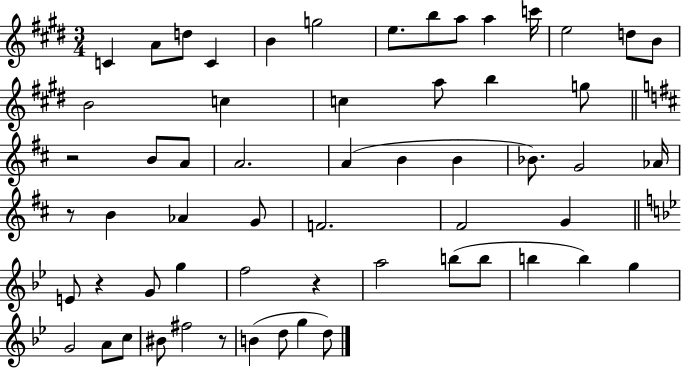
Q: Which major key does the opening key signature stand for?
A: E major